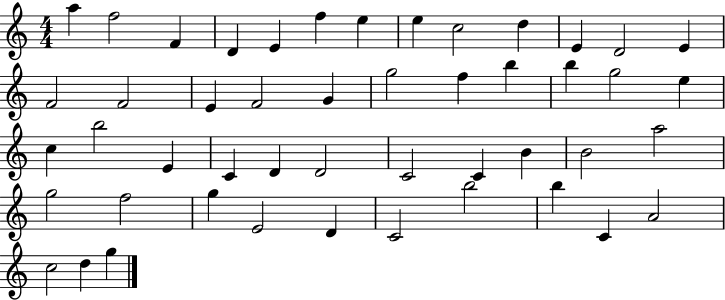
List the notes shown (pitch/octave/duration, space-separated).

A5/q F5/h F4/q D4/q E4/q F5/q E5/q E5/q C5/h D5/q E4/q D4/h E4/q F4/h F4/h E4/q F4/h G4/q G5/h F5/q B5/q B5/q G5/h E5/q C5/q B5/h E4/q C4/q D4/q D4/h C4/h C4/q B4/q B4/h A5/h G5/h F5/h G5/q E4/h D4/q C4/h B5/h B5/q C4/q A4/h C5/h D5/q G5/q